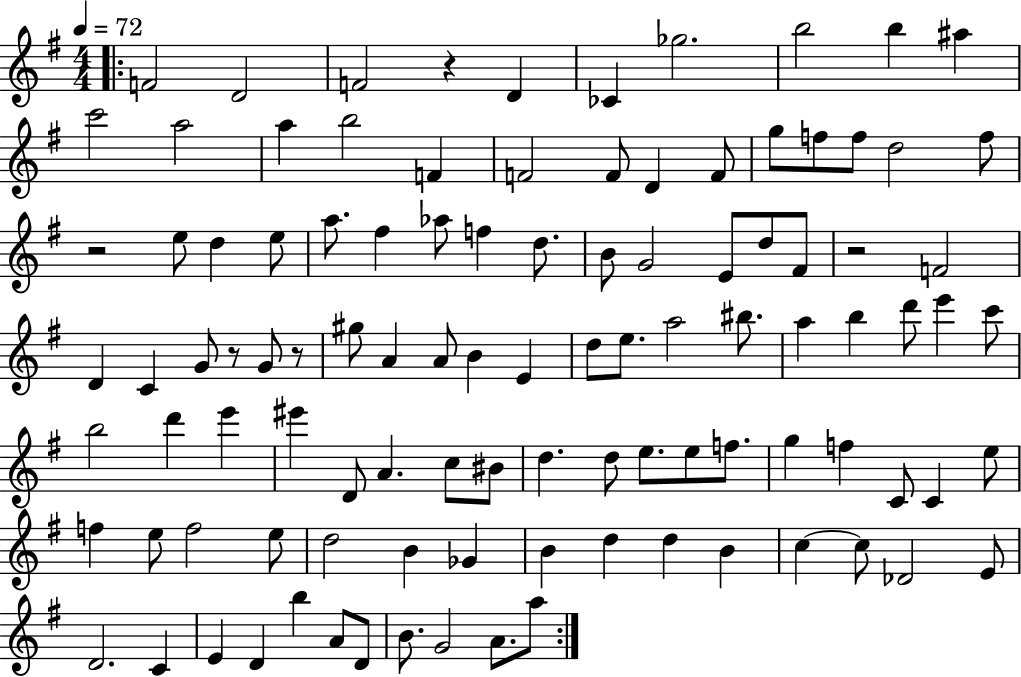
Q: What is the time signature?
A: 4/4